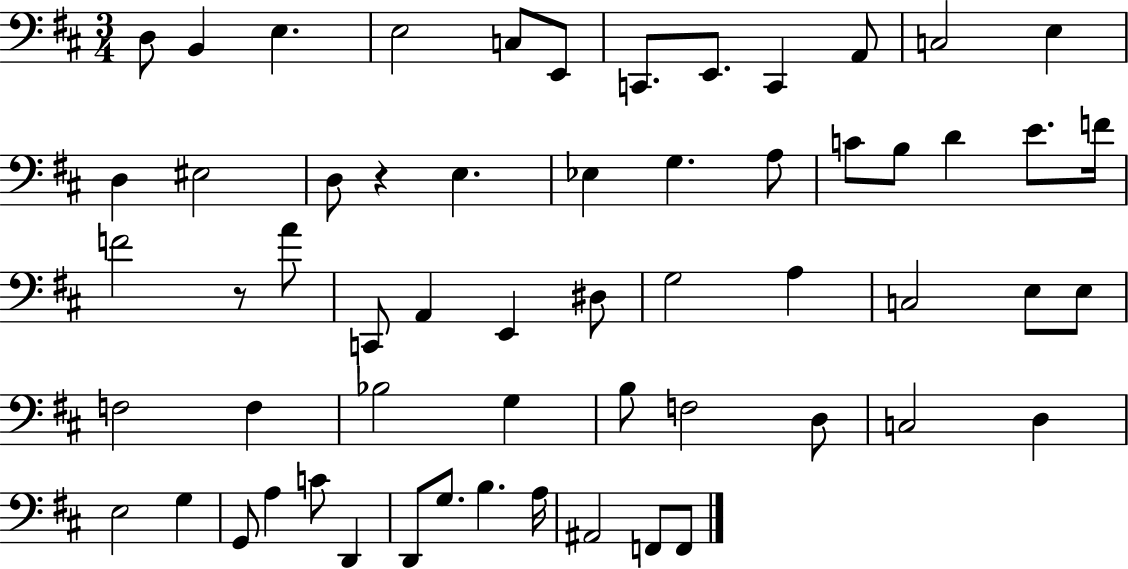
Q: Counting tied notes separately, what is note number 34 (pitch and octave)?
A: E3